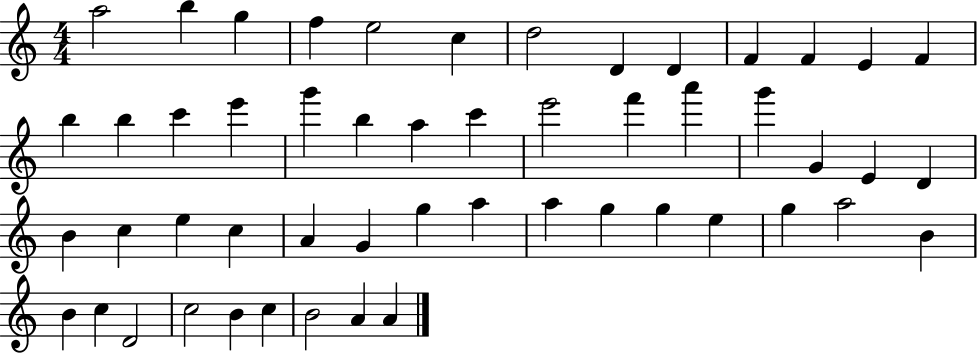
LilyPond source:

{
  \clef treble
  \numericTimeSignature
  \time 4/4
  \key c \major
  a''2 b''4 g''4 | f''4 e''2 c''4 | d''2 d'4 d'4 | f'4 f'4 e'4 f'4 | \break b''4 b''4 c'''4 e'''4 | g'''4 b''4 a''4 c'''4 | e'''2 f'''4 a'''4 | g'''4 g'4 e'4 d'4 | \break b'4 c''4 e''4 c''4 | a'4 g'4 g''4 a''4 | a''4 g''4 g''4 e''4 | g''4 a''2 b'4 | \break b'4 c''4 d'2 | c''2 b'4 c''4 | b'2 a'4 a'4 | \bar "|."
}